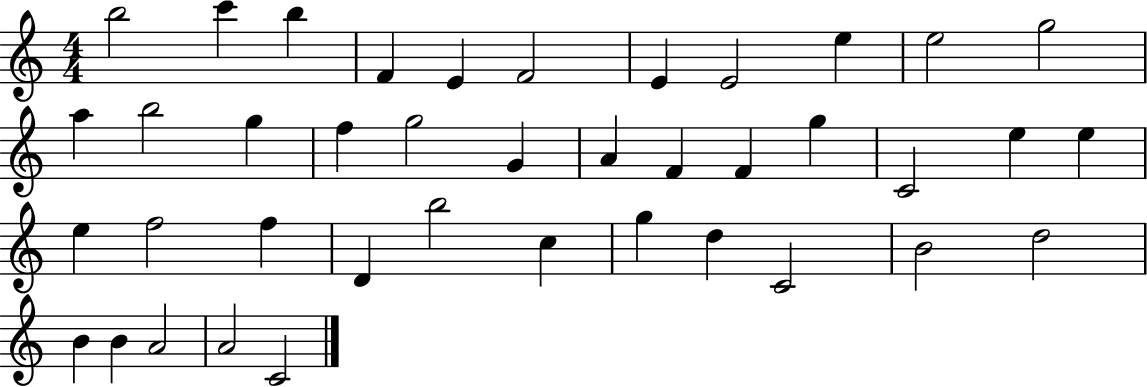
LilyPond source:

{
  \clef treble
  \numericTimeSignature
  \time 4/4
  \key c \major
  b''2 c'''4 b''4 | f'4 e'4 f'2 | e'4 e'2 e''4 | e''2 g''2 | \break a''4 b''2 g''4 | f''4 g''2 g'4 | a'4 f'4 f'4 g''4 | c'2 e''4 e''4 | \break e''4 f''2 f''4 | d'4 b''2 c''4 | g''4 d''4 c'2 | b'2 d''2 | \break b'4 b'4 a'2 | a'2 c'2 | \bar "|."
}